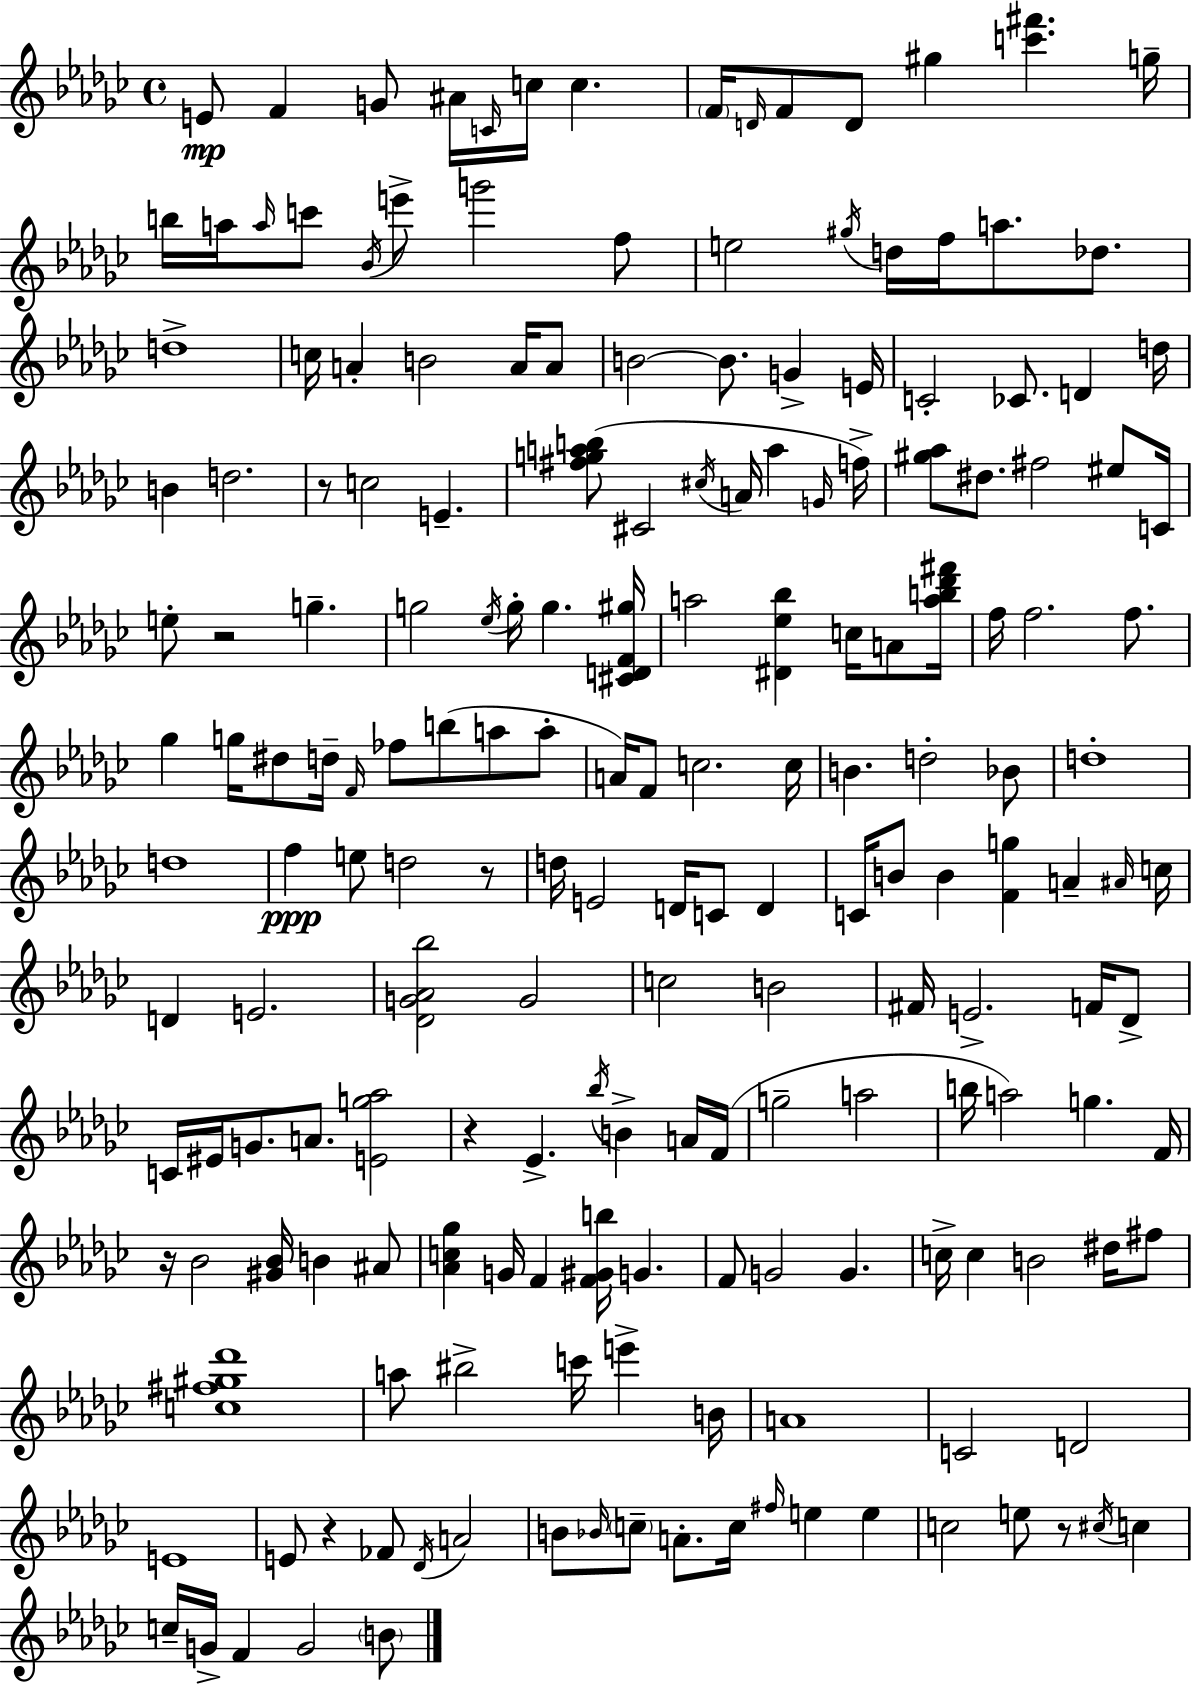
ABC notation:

X:1
T:
M:C
L:1/8
K:Ebm
!mp!=E F2 =G ^A/2 {=C/2} =c/2 =c3 | F/2 {=D/2} F =D ^g2 [=c'^f']3 !tenuto!=g/2 | =b/2 =a/2 {=a/2} =c' {/_B/2} !accent!=e' =g'4 f | =e4 {/^g/2} =d/2 f/2 =a3/2 _d3/2 |
!accent!=d8 | =c/2 .=A2 =B4 =A/2 =A | =B4- =B3/2 !accent!=G2 =E/2 | .=C4 _C3/2 =D2 =d/2 |
=B2 =d6 | z =c4 !tenuto!=E3 | ([^f=g=a=b] ^C4 {/^c/2} =A/2 =a2 {=G/2} !accent!=f/2) | [^ga] ^d3/2 ^f4 ^e =C/2 |
.=e z4 !tenuto!=g3 | =g4 {/e/2} .=g/2 =g3 [^C=DF^g]/2 | =a4 [^Deb]2 =c/2 =A [=a=b_d'^f']/2 | f/2 f6 f3/2 |
g2 =g/2 ^d !tenuto!=d/2 {F/2} _f (=b =a .=a | =A/2) F =c6 =c/2 | =B3 .=d4 _B | .=d8 |
=d8 | !ppp!f2 =e =d4 z | =d/2 =E4 =D/2 =C =D2 | =C/2 =B =B2 [F=g]2 !tenuto!=A2 {^A/2} =c/2 |
=D2 =E6 | [D=GAb]4 =G4 | =c4 =B4 | ^F/2 !accent!=E6 =F/2 !accent!D |
=C/2 ^E/2 =G3/2 =A3/2 [=E=g_a]4 | z2 !accent!E3 {/b/2} !accent!=B2 =A/2 (F/2 | !tenuto!=g4 =a4 | =b/2 =a4) =g3 F/2 |
z/2 B4 [^GB]/2 =B2 ^A | [A=cg]2 =G/2 F2 [F^G=b]/2 =G3 | F =G4 =G3 | !accent!=c/2 =c2 =B4 ^d/2 ^f |
[=c^f^gd']8 | =a !accent!^b4 =c'/2 !accent!=e'2 =B/2 | =A8 | =C4 =D4 |
=E8 | =E z2 _F {/D/2} =A4 | =B {_B/2} !tenuto!=c .=A3/2 =c/2 {^f/2} =e2 =e2 | =c4 =e z {/^c/2} =c2 |
!tenuto!=c/2 !accent!=G/2 F2 =G4 =B |]